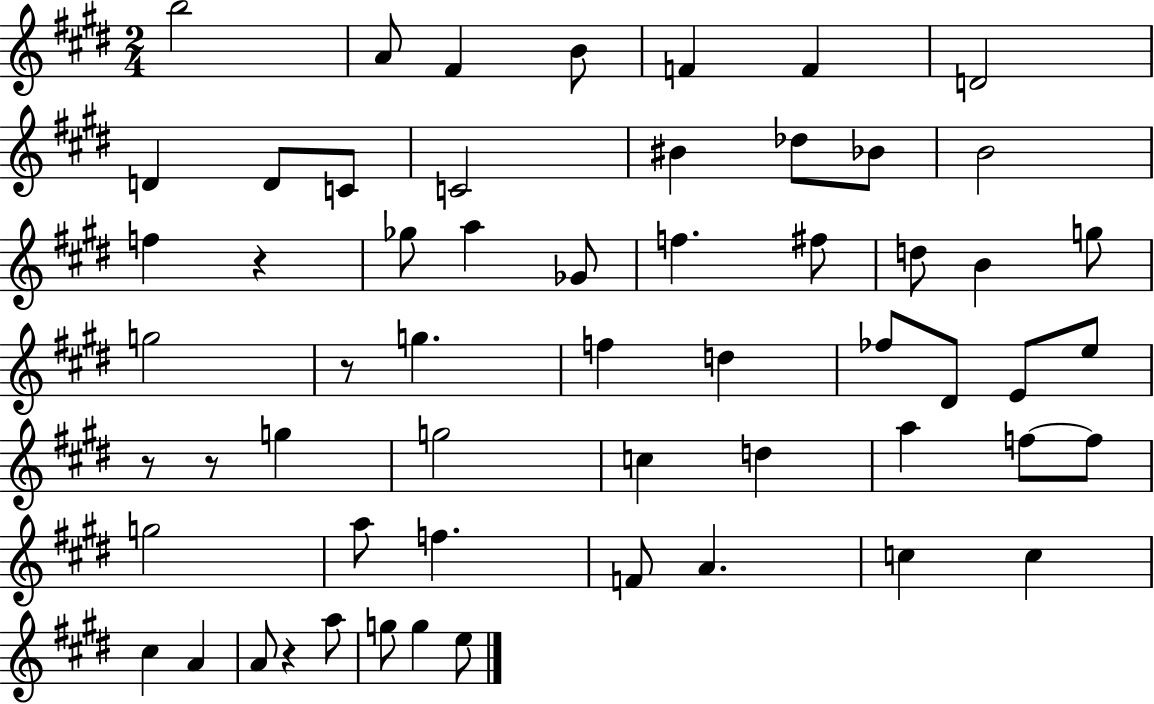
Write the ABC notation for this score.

X:1
T:
M:2/4
L:1/8
K:E
b4 | A F2 B | =F2 =F2 | =D4 |
=D2 =D =C | =C4 | ^B2 _d _B | B4 |
=f2 z2 | _g a2 _G | =f3 ^f | =d B2 =g |
=g4 | z =g3 | =f2 =d2 | _f D E e |
z z =g2 | =g4 | =c2 =d2 | a2 =f- =f |
=g4 | a =f3 | =F A3 | =c2 =c2 |
c2 A2 | A z2 a | =g =g2 e |]